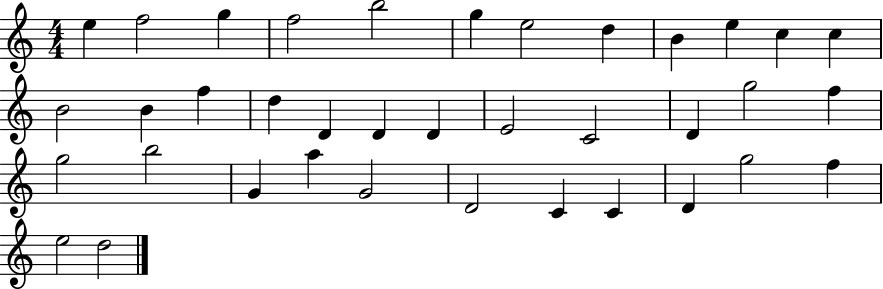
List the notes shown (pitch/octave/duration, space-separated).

E5/q F5/h G5/q F5/h B5/h G5/q E5/h D5/q B4/q E5/q C5/q C5/q B4/h B4/q F5/q D5/q D4/q D4/q D4/q E4/h C4/h D4/q G5/h F5/q G5/h B5/h G4/q A5/q G4/h D4/h C4/q C4/q D4/q G5/h F5/q E5/h D5/h